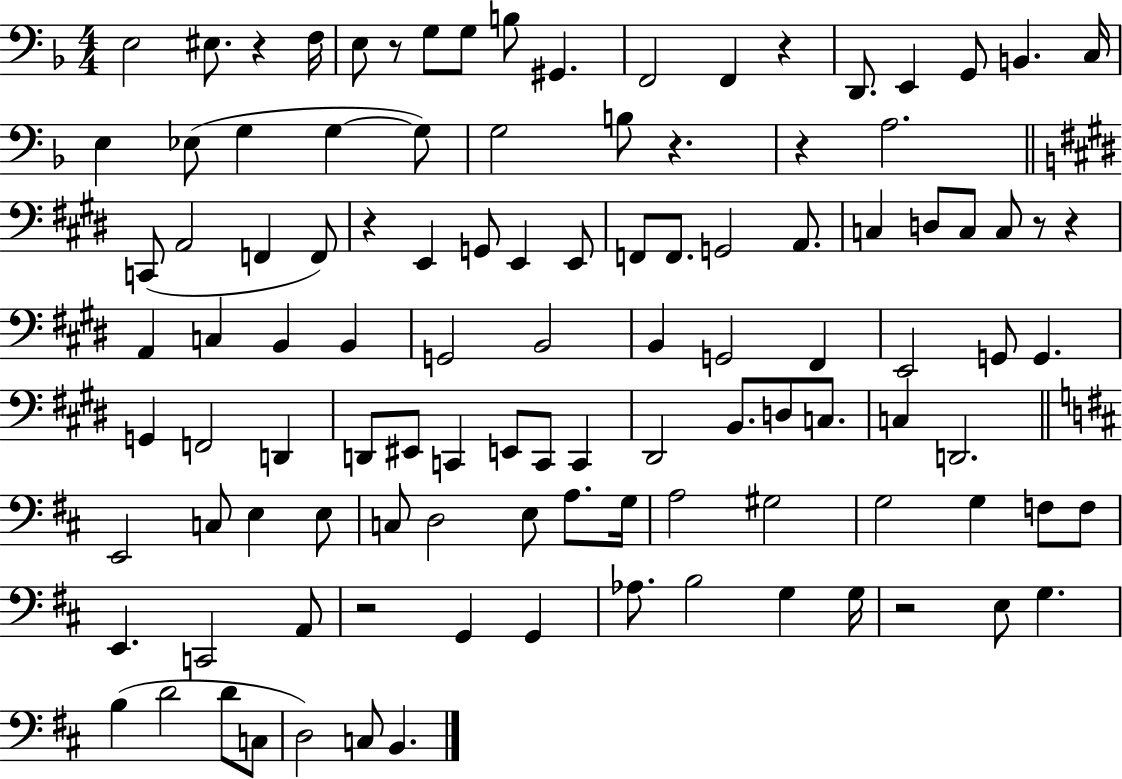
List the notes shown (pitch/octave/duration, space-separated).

E3/h E#3/e. R/q F3/s E3/e R/e G3/e G3/e B3/e G#2/q. F2/h F2/q R/q D2/e. E2/q G2/e B2/q. C3/s E3/q Eb3/e G3/q G3/q G3/e G3/h B3/e R/q. R/q A3/h. C2/e A2/h F2/q F2/e R/q E2/q G2/e E2/q E2/e F2/e F2/e. G2/h A2/e. C3/q D3/e C3/e C3/e R/e R/q A2/q C3/q B2/q B2/q G2/h B2/h B2/q G2/h F#2/q E2/h G2/e G2/q. G2/q F2/h D2/q D2/e E#2/e C2/q E2/e C2/e C2/q D#2/h B2/e. D3/e C3/e. C3/q D2/h. E2/h C3/e E3/q E3/e C3/e D3/h E3/e A3/e. G3/s A3/h G#3/h G3/h G3/q F3/e F3/e E2/q. C2/h A2/e R/h G2/q G2/q Ab3/e. B3/h G3/q G3/s R/h E3/e G3/q. B3/q D4/h D4/e C3/e D3/h C3/e B2/q.